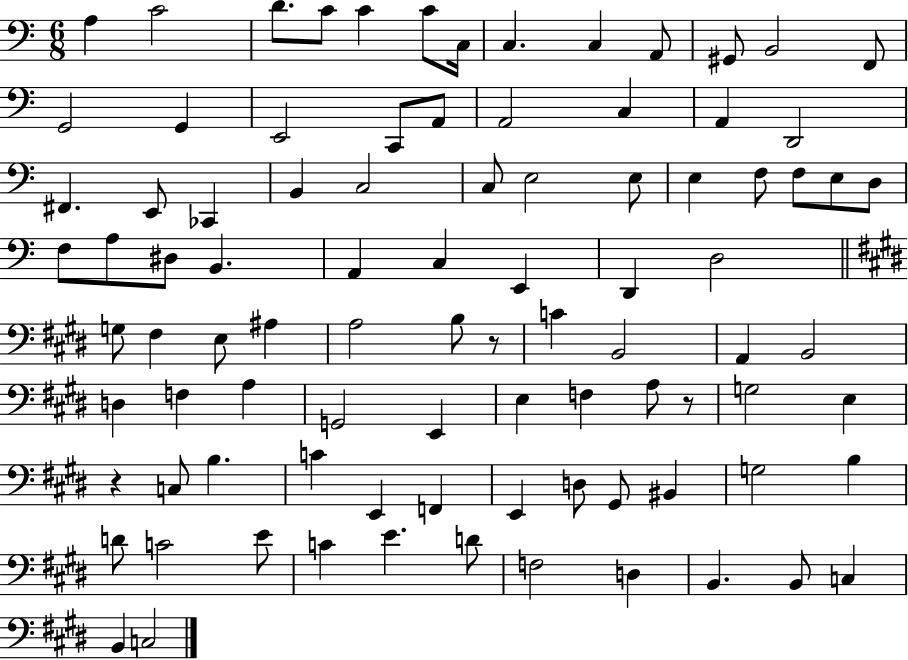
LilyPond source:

{
  \clef bass
  \numericTimeSignature
  \time 6/8
  \key c \major
  a4 c'2 | d'8. c'8 c'4 c'8 c16 | c4. c4 a,8 | gis,8 b,2 f,8 | \break g,2 g,4 | e,2 c,8 a,8 | a,2 c4 | a,4 d,2 | \break fis,4. e,8 ces,4 | b,4 c2 | c8 e2 e8 | e4 f8 f8 e8 d8 | \break f8 a8 dis8 b,4. | a,4 c4 e,4 | d,4 d2 | \bar "||" \break \key e \major g8 fis4 e8 ais4 | a2 b8 r8 | c'4 b,2 | a,4 b,2 | \break d4 f4 a4 | g,2 e,4 | e4 f4 a8 r8 | g2 e4 | \break r4 c8 b4. | c'4 e,4 f,4 | e,4 d8 gis,8 bis,4 | g2 b4 | \break d'8 c'2 e'8 | c'4 e'4. d'8 | f2 d4 | b,4. b,8 c4 | \break b,4 c2 | \bar "|."
}